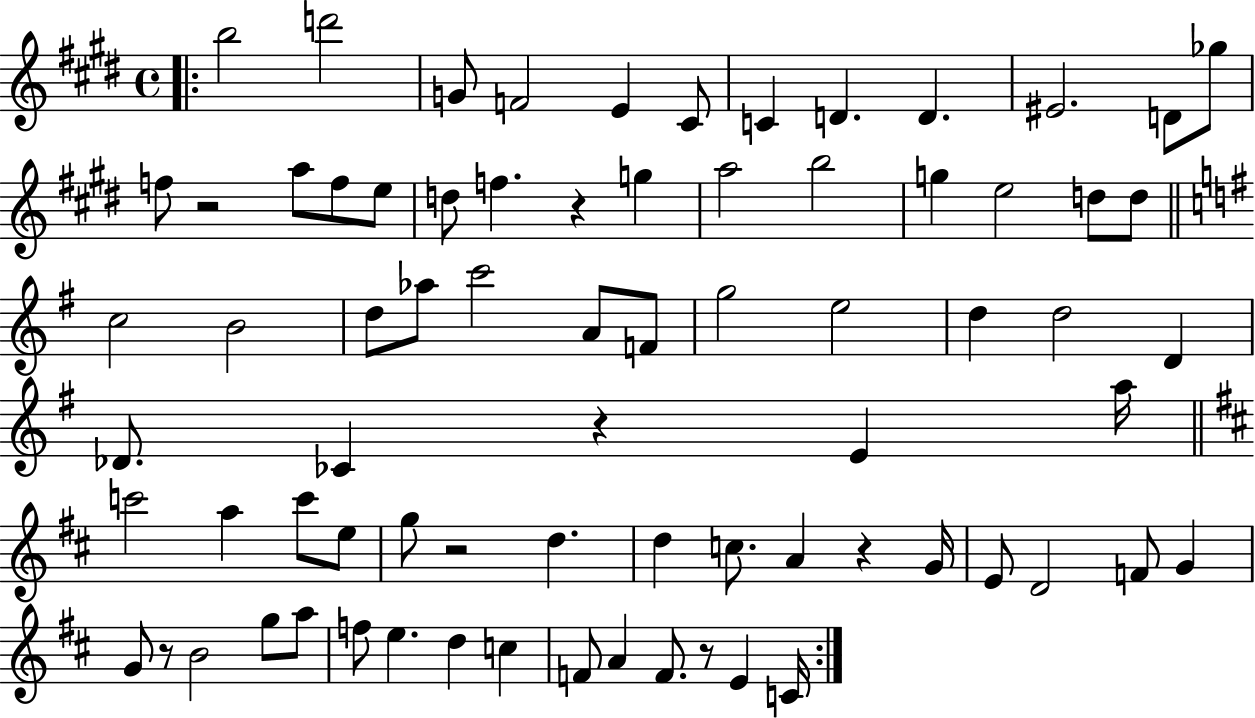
X:1
T:
M:C
L:1/8
K:E
|: b4 =d'4 | =G =F4 E2 C | =C2 =D3 =D3 | ^E6 =D _g |
=f z4 a =f e | =d =f3 z2 =g2 | a4 b4 | =g2 e4 =d =d ||
K:G
c4 B4 | d _a c'4 =A =F | g4 e4 | d2 d4 D2 |
_D3/2 _C2 z2 E2 a/2 ||
K:D
=c'4 a2 =c' e | g z4 d3 | d2 =c3/2 A2 z2 G/2 | E D4 =F G2 |
G z B4 g a | =f e3 d2 =c2 | =F A2 =F3/2 z E2 =C/2 :|